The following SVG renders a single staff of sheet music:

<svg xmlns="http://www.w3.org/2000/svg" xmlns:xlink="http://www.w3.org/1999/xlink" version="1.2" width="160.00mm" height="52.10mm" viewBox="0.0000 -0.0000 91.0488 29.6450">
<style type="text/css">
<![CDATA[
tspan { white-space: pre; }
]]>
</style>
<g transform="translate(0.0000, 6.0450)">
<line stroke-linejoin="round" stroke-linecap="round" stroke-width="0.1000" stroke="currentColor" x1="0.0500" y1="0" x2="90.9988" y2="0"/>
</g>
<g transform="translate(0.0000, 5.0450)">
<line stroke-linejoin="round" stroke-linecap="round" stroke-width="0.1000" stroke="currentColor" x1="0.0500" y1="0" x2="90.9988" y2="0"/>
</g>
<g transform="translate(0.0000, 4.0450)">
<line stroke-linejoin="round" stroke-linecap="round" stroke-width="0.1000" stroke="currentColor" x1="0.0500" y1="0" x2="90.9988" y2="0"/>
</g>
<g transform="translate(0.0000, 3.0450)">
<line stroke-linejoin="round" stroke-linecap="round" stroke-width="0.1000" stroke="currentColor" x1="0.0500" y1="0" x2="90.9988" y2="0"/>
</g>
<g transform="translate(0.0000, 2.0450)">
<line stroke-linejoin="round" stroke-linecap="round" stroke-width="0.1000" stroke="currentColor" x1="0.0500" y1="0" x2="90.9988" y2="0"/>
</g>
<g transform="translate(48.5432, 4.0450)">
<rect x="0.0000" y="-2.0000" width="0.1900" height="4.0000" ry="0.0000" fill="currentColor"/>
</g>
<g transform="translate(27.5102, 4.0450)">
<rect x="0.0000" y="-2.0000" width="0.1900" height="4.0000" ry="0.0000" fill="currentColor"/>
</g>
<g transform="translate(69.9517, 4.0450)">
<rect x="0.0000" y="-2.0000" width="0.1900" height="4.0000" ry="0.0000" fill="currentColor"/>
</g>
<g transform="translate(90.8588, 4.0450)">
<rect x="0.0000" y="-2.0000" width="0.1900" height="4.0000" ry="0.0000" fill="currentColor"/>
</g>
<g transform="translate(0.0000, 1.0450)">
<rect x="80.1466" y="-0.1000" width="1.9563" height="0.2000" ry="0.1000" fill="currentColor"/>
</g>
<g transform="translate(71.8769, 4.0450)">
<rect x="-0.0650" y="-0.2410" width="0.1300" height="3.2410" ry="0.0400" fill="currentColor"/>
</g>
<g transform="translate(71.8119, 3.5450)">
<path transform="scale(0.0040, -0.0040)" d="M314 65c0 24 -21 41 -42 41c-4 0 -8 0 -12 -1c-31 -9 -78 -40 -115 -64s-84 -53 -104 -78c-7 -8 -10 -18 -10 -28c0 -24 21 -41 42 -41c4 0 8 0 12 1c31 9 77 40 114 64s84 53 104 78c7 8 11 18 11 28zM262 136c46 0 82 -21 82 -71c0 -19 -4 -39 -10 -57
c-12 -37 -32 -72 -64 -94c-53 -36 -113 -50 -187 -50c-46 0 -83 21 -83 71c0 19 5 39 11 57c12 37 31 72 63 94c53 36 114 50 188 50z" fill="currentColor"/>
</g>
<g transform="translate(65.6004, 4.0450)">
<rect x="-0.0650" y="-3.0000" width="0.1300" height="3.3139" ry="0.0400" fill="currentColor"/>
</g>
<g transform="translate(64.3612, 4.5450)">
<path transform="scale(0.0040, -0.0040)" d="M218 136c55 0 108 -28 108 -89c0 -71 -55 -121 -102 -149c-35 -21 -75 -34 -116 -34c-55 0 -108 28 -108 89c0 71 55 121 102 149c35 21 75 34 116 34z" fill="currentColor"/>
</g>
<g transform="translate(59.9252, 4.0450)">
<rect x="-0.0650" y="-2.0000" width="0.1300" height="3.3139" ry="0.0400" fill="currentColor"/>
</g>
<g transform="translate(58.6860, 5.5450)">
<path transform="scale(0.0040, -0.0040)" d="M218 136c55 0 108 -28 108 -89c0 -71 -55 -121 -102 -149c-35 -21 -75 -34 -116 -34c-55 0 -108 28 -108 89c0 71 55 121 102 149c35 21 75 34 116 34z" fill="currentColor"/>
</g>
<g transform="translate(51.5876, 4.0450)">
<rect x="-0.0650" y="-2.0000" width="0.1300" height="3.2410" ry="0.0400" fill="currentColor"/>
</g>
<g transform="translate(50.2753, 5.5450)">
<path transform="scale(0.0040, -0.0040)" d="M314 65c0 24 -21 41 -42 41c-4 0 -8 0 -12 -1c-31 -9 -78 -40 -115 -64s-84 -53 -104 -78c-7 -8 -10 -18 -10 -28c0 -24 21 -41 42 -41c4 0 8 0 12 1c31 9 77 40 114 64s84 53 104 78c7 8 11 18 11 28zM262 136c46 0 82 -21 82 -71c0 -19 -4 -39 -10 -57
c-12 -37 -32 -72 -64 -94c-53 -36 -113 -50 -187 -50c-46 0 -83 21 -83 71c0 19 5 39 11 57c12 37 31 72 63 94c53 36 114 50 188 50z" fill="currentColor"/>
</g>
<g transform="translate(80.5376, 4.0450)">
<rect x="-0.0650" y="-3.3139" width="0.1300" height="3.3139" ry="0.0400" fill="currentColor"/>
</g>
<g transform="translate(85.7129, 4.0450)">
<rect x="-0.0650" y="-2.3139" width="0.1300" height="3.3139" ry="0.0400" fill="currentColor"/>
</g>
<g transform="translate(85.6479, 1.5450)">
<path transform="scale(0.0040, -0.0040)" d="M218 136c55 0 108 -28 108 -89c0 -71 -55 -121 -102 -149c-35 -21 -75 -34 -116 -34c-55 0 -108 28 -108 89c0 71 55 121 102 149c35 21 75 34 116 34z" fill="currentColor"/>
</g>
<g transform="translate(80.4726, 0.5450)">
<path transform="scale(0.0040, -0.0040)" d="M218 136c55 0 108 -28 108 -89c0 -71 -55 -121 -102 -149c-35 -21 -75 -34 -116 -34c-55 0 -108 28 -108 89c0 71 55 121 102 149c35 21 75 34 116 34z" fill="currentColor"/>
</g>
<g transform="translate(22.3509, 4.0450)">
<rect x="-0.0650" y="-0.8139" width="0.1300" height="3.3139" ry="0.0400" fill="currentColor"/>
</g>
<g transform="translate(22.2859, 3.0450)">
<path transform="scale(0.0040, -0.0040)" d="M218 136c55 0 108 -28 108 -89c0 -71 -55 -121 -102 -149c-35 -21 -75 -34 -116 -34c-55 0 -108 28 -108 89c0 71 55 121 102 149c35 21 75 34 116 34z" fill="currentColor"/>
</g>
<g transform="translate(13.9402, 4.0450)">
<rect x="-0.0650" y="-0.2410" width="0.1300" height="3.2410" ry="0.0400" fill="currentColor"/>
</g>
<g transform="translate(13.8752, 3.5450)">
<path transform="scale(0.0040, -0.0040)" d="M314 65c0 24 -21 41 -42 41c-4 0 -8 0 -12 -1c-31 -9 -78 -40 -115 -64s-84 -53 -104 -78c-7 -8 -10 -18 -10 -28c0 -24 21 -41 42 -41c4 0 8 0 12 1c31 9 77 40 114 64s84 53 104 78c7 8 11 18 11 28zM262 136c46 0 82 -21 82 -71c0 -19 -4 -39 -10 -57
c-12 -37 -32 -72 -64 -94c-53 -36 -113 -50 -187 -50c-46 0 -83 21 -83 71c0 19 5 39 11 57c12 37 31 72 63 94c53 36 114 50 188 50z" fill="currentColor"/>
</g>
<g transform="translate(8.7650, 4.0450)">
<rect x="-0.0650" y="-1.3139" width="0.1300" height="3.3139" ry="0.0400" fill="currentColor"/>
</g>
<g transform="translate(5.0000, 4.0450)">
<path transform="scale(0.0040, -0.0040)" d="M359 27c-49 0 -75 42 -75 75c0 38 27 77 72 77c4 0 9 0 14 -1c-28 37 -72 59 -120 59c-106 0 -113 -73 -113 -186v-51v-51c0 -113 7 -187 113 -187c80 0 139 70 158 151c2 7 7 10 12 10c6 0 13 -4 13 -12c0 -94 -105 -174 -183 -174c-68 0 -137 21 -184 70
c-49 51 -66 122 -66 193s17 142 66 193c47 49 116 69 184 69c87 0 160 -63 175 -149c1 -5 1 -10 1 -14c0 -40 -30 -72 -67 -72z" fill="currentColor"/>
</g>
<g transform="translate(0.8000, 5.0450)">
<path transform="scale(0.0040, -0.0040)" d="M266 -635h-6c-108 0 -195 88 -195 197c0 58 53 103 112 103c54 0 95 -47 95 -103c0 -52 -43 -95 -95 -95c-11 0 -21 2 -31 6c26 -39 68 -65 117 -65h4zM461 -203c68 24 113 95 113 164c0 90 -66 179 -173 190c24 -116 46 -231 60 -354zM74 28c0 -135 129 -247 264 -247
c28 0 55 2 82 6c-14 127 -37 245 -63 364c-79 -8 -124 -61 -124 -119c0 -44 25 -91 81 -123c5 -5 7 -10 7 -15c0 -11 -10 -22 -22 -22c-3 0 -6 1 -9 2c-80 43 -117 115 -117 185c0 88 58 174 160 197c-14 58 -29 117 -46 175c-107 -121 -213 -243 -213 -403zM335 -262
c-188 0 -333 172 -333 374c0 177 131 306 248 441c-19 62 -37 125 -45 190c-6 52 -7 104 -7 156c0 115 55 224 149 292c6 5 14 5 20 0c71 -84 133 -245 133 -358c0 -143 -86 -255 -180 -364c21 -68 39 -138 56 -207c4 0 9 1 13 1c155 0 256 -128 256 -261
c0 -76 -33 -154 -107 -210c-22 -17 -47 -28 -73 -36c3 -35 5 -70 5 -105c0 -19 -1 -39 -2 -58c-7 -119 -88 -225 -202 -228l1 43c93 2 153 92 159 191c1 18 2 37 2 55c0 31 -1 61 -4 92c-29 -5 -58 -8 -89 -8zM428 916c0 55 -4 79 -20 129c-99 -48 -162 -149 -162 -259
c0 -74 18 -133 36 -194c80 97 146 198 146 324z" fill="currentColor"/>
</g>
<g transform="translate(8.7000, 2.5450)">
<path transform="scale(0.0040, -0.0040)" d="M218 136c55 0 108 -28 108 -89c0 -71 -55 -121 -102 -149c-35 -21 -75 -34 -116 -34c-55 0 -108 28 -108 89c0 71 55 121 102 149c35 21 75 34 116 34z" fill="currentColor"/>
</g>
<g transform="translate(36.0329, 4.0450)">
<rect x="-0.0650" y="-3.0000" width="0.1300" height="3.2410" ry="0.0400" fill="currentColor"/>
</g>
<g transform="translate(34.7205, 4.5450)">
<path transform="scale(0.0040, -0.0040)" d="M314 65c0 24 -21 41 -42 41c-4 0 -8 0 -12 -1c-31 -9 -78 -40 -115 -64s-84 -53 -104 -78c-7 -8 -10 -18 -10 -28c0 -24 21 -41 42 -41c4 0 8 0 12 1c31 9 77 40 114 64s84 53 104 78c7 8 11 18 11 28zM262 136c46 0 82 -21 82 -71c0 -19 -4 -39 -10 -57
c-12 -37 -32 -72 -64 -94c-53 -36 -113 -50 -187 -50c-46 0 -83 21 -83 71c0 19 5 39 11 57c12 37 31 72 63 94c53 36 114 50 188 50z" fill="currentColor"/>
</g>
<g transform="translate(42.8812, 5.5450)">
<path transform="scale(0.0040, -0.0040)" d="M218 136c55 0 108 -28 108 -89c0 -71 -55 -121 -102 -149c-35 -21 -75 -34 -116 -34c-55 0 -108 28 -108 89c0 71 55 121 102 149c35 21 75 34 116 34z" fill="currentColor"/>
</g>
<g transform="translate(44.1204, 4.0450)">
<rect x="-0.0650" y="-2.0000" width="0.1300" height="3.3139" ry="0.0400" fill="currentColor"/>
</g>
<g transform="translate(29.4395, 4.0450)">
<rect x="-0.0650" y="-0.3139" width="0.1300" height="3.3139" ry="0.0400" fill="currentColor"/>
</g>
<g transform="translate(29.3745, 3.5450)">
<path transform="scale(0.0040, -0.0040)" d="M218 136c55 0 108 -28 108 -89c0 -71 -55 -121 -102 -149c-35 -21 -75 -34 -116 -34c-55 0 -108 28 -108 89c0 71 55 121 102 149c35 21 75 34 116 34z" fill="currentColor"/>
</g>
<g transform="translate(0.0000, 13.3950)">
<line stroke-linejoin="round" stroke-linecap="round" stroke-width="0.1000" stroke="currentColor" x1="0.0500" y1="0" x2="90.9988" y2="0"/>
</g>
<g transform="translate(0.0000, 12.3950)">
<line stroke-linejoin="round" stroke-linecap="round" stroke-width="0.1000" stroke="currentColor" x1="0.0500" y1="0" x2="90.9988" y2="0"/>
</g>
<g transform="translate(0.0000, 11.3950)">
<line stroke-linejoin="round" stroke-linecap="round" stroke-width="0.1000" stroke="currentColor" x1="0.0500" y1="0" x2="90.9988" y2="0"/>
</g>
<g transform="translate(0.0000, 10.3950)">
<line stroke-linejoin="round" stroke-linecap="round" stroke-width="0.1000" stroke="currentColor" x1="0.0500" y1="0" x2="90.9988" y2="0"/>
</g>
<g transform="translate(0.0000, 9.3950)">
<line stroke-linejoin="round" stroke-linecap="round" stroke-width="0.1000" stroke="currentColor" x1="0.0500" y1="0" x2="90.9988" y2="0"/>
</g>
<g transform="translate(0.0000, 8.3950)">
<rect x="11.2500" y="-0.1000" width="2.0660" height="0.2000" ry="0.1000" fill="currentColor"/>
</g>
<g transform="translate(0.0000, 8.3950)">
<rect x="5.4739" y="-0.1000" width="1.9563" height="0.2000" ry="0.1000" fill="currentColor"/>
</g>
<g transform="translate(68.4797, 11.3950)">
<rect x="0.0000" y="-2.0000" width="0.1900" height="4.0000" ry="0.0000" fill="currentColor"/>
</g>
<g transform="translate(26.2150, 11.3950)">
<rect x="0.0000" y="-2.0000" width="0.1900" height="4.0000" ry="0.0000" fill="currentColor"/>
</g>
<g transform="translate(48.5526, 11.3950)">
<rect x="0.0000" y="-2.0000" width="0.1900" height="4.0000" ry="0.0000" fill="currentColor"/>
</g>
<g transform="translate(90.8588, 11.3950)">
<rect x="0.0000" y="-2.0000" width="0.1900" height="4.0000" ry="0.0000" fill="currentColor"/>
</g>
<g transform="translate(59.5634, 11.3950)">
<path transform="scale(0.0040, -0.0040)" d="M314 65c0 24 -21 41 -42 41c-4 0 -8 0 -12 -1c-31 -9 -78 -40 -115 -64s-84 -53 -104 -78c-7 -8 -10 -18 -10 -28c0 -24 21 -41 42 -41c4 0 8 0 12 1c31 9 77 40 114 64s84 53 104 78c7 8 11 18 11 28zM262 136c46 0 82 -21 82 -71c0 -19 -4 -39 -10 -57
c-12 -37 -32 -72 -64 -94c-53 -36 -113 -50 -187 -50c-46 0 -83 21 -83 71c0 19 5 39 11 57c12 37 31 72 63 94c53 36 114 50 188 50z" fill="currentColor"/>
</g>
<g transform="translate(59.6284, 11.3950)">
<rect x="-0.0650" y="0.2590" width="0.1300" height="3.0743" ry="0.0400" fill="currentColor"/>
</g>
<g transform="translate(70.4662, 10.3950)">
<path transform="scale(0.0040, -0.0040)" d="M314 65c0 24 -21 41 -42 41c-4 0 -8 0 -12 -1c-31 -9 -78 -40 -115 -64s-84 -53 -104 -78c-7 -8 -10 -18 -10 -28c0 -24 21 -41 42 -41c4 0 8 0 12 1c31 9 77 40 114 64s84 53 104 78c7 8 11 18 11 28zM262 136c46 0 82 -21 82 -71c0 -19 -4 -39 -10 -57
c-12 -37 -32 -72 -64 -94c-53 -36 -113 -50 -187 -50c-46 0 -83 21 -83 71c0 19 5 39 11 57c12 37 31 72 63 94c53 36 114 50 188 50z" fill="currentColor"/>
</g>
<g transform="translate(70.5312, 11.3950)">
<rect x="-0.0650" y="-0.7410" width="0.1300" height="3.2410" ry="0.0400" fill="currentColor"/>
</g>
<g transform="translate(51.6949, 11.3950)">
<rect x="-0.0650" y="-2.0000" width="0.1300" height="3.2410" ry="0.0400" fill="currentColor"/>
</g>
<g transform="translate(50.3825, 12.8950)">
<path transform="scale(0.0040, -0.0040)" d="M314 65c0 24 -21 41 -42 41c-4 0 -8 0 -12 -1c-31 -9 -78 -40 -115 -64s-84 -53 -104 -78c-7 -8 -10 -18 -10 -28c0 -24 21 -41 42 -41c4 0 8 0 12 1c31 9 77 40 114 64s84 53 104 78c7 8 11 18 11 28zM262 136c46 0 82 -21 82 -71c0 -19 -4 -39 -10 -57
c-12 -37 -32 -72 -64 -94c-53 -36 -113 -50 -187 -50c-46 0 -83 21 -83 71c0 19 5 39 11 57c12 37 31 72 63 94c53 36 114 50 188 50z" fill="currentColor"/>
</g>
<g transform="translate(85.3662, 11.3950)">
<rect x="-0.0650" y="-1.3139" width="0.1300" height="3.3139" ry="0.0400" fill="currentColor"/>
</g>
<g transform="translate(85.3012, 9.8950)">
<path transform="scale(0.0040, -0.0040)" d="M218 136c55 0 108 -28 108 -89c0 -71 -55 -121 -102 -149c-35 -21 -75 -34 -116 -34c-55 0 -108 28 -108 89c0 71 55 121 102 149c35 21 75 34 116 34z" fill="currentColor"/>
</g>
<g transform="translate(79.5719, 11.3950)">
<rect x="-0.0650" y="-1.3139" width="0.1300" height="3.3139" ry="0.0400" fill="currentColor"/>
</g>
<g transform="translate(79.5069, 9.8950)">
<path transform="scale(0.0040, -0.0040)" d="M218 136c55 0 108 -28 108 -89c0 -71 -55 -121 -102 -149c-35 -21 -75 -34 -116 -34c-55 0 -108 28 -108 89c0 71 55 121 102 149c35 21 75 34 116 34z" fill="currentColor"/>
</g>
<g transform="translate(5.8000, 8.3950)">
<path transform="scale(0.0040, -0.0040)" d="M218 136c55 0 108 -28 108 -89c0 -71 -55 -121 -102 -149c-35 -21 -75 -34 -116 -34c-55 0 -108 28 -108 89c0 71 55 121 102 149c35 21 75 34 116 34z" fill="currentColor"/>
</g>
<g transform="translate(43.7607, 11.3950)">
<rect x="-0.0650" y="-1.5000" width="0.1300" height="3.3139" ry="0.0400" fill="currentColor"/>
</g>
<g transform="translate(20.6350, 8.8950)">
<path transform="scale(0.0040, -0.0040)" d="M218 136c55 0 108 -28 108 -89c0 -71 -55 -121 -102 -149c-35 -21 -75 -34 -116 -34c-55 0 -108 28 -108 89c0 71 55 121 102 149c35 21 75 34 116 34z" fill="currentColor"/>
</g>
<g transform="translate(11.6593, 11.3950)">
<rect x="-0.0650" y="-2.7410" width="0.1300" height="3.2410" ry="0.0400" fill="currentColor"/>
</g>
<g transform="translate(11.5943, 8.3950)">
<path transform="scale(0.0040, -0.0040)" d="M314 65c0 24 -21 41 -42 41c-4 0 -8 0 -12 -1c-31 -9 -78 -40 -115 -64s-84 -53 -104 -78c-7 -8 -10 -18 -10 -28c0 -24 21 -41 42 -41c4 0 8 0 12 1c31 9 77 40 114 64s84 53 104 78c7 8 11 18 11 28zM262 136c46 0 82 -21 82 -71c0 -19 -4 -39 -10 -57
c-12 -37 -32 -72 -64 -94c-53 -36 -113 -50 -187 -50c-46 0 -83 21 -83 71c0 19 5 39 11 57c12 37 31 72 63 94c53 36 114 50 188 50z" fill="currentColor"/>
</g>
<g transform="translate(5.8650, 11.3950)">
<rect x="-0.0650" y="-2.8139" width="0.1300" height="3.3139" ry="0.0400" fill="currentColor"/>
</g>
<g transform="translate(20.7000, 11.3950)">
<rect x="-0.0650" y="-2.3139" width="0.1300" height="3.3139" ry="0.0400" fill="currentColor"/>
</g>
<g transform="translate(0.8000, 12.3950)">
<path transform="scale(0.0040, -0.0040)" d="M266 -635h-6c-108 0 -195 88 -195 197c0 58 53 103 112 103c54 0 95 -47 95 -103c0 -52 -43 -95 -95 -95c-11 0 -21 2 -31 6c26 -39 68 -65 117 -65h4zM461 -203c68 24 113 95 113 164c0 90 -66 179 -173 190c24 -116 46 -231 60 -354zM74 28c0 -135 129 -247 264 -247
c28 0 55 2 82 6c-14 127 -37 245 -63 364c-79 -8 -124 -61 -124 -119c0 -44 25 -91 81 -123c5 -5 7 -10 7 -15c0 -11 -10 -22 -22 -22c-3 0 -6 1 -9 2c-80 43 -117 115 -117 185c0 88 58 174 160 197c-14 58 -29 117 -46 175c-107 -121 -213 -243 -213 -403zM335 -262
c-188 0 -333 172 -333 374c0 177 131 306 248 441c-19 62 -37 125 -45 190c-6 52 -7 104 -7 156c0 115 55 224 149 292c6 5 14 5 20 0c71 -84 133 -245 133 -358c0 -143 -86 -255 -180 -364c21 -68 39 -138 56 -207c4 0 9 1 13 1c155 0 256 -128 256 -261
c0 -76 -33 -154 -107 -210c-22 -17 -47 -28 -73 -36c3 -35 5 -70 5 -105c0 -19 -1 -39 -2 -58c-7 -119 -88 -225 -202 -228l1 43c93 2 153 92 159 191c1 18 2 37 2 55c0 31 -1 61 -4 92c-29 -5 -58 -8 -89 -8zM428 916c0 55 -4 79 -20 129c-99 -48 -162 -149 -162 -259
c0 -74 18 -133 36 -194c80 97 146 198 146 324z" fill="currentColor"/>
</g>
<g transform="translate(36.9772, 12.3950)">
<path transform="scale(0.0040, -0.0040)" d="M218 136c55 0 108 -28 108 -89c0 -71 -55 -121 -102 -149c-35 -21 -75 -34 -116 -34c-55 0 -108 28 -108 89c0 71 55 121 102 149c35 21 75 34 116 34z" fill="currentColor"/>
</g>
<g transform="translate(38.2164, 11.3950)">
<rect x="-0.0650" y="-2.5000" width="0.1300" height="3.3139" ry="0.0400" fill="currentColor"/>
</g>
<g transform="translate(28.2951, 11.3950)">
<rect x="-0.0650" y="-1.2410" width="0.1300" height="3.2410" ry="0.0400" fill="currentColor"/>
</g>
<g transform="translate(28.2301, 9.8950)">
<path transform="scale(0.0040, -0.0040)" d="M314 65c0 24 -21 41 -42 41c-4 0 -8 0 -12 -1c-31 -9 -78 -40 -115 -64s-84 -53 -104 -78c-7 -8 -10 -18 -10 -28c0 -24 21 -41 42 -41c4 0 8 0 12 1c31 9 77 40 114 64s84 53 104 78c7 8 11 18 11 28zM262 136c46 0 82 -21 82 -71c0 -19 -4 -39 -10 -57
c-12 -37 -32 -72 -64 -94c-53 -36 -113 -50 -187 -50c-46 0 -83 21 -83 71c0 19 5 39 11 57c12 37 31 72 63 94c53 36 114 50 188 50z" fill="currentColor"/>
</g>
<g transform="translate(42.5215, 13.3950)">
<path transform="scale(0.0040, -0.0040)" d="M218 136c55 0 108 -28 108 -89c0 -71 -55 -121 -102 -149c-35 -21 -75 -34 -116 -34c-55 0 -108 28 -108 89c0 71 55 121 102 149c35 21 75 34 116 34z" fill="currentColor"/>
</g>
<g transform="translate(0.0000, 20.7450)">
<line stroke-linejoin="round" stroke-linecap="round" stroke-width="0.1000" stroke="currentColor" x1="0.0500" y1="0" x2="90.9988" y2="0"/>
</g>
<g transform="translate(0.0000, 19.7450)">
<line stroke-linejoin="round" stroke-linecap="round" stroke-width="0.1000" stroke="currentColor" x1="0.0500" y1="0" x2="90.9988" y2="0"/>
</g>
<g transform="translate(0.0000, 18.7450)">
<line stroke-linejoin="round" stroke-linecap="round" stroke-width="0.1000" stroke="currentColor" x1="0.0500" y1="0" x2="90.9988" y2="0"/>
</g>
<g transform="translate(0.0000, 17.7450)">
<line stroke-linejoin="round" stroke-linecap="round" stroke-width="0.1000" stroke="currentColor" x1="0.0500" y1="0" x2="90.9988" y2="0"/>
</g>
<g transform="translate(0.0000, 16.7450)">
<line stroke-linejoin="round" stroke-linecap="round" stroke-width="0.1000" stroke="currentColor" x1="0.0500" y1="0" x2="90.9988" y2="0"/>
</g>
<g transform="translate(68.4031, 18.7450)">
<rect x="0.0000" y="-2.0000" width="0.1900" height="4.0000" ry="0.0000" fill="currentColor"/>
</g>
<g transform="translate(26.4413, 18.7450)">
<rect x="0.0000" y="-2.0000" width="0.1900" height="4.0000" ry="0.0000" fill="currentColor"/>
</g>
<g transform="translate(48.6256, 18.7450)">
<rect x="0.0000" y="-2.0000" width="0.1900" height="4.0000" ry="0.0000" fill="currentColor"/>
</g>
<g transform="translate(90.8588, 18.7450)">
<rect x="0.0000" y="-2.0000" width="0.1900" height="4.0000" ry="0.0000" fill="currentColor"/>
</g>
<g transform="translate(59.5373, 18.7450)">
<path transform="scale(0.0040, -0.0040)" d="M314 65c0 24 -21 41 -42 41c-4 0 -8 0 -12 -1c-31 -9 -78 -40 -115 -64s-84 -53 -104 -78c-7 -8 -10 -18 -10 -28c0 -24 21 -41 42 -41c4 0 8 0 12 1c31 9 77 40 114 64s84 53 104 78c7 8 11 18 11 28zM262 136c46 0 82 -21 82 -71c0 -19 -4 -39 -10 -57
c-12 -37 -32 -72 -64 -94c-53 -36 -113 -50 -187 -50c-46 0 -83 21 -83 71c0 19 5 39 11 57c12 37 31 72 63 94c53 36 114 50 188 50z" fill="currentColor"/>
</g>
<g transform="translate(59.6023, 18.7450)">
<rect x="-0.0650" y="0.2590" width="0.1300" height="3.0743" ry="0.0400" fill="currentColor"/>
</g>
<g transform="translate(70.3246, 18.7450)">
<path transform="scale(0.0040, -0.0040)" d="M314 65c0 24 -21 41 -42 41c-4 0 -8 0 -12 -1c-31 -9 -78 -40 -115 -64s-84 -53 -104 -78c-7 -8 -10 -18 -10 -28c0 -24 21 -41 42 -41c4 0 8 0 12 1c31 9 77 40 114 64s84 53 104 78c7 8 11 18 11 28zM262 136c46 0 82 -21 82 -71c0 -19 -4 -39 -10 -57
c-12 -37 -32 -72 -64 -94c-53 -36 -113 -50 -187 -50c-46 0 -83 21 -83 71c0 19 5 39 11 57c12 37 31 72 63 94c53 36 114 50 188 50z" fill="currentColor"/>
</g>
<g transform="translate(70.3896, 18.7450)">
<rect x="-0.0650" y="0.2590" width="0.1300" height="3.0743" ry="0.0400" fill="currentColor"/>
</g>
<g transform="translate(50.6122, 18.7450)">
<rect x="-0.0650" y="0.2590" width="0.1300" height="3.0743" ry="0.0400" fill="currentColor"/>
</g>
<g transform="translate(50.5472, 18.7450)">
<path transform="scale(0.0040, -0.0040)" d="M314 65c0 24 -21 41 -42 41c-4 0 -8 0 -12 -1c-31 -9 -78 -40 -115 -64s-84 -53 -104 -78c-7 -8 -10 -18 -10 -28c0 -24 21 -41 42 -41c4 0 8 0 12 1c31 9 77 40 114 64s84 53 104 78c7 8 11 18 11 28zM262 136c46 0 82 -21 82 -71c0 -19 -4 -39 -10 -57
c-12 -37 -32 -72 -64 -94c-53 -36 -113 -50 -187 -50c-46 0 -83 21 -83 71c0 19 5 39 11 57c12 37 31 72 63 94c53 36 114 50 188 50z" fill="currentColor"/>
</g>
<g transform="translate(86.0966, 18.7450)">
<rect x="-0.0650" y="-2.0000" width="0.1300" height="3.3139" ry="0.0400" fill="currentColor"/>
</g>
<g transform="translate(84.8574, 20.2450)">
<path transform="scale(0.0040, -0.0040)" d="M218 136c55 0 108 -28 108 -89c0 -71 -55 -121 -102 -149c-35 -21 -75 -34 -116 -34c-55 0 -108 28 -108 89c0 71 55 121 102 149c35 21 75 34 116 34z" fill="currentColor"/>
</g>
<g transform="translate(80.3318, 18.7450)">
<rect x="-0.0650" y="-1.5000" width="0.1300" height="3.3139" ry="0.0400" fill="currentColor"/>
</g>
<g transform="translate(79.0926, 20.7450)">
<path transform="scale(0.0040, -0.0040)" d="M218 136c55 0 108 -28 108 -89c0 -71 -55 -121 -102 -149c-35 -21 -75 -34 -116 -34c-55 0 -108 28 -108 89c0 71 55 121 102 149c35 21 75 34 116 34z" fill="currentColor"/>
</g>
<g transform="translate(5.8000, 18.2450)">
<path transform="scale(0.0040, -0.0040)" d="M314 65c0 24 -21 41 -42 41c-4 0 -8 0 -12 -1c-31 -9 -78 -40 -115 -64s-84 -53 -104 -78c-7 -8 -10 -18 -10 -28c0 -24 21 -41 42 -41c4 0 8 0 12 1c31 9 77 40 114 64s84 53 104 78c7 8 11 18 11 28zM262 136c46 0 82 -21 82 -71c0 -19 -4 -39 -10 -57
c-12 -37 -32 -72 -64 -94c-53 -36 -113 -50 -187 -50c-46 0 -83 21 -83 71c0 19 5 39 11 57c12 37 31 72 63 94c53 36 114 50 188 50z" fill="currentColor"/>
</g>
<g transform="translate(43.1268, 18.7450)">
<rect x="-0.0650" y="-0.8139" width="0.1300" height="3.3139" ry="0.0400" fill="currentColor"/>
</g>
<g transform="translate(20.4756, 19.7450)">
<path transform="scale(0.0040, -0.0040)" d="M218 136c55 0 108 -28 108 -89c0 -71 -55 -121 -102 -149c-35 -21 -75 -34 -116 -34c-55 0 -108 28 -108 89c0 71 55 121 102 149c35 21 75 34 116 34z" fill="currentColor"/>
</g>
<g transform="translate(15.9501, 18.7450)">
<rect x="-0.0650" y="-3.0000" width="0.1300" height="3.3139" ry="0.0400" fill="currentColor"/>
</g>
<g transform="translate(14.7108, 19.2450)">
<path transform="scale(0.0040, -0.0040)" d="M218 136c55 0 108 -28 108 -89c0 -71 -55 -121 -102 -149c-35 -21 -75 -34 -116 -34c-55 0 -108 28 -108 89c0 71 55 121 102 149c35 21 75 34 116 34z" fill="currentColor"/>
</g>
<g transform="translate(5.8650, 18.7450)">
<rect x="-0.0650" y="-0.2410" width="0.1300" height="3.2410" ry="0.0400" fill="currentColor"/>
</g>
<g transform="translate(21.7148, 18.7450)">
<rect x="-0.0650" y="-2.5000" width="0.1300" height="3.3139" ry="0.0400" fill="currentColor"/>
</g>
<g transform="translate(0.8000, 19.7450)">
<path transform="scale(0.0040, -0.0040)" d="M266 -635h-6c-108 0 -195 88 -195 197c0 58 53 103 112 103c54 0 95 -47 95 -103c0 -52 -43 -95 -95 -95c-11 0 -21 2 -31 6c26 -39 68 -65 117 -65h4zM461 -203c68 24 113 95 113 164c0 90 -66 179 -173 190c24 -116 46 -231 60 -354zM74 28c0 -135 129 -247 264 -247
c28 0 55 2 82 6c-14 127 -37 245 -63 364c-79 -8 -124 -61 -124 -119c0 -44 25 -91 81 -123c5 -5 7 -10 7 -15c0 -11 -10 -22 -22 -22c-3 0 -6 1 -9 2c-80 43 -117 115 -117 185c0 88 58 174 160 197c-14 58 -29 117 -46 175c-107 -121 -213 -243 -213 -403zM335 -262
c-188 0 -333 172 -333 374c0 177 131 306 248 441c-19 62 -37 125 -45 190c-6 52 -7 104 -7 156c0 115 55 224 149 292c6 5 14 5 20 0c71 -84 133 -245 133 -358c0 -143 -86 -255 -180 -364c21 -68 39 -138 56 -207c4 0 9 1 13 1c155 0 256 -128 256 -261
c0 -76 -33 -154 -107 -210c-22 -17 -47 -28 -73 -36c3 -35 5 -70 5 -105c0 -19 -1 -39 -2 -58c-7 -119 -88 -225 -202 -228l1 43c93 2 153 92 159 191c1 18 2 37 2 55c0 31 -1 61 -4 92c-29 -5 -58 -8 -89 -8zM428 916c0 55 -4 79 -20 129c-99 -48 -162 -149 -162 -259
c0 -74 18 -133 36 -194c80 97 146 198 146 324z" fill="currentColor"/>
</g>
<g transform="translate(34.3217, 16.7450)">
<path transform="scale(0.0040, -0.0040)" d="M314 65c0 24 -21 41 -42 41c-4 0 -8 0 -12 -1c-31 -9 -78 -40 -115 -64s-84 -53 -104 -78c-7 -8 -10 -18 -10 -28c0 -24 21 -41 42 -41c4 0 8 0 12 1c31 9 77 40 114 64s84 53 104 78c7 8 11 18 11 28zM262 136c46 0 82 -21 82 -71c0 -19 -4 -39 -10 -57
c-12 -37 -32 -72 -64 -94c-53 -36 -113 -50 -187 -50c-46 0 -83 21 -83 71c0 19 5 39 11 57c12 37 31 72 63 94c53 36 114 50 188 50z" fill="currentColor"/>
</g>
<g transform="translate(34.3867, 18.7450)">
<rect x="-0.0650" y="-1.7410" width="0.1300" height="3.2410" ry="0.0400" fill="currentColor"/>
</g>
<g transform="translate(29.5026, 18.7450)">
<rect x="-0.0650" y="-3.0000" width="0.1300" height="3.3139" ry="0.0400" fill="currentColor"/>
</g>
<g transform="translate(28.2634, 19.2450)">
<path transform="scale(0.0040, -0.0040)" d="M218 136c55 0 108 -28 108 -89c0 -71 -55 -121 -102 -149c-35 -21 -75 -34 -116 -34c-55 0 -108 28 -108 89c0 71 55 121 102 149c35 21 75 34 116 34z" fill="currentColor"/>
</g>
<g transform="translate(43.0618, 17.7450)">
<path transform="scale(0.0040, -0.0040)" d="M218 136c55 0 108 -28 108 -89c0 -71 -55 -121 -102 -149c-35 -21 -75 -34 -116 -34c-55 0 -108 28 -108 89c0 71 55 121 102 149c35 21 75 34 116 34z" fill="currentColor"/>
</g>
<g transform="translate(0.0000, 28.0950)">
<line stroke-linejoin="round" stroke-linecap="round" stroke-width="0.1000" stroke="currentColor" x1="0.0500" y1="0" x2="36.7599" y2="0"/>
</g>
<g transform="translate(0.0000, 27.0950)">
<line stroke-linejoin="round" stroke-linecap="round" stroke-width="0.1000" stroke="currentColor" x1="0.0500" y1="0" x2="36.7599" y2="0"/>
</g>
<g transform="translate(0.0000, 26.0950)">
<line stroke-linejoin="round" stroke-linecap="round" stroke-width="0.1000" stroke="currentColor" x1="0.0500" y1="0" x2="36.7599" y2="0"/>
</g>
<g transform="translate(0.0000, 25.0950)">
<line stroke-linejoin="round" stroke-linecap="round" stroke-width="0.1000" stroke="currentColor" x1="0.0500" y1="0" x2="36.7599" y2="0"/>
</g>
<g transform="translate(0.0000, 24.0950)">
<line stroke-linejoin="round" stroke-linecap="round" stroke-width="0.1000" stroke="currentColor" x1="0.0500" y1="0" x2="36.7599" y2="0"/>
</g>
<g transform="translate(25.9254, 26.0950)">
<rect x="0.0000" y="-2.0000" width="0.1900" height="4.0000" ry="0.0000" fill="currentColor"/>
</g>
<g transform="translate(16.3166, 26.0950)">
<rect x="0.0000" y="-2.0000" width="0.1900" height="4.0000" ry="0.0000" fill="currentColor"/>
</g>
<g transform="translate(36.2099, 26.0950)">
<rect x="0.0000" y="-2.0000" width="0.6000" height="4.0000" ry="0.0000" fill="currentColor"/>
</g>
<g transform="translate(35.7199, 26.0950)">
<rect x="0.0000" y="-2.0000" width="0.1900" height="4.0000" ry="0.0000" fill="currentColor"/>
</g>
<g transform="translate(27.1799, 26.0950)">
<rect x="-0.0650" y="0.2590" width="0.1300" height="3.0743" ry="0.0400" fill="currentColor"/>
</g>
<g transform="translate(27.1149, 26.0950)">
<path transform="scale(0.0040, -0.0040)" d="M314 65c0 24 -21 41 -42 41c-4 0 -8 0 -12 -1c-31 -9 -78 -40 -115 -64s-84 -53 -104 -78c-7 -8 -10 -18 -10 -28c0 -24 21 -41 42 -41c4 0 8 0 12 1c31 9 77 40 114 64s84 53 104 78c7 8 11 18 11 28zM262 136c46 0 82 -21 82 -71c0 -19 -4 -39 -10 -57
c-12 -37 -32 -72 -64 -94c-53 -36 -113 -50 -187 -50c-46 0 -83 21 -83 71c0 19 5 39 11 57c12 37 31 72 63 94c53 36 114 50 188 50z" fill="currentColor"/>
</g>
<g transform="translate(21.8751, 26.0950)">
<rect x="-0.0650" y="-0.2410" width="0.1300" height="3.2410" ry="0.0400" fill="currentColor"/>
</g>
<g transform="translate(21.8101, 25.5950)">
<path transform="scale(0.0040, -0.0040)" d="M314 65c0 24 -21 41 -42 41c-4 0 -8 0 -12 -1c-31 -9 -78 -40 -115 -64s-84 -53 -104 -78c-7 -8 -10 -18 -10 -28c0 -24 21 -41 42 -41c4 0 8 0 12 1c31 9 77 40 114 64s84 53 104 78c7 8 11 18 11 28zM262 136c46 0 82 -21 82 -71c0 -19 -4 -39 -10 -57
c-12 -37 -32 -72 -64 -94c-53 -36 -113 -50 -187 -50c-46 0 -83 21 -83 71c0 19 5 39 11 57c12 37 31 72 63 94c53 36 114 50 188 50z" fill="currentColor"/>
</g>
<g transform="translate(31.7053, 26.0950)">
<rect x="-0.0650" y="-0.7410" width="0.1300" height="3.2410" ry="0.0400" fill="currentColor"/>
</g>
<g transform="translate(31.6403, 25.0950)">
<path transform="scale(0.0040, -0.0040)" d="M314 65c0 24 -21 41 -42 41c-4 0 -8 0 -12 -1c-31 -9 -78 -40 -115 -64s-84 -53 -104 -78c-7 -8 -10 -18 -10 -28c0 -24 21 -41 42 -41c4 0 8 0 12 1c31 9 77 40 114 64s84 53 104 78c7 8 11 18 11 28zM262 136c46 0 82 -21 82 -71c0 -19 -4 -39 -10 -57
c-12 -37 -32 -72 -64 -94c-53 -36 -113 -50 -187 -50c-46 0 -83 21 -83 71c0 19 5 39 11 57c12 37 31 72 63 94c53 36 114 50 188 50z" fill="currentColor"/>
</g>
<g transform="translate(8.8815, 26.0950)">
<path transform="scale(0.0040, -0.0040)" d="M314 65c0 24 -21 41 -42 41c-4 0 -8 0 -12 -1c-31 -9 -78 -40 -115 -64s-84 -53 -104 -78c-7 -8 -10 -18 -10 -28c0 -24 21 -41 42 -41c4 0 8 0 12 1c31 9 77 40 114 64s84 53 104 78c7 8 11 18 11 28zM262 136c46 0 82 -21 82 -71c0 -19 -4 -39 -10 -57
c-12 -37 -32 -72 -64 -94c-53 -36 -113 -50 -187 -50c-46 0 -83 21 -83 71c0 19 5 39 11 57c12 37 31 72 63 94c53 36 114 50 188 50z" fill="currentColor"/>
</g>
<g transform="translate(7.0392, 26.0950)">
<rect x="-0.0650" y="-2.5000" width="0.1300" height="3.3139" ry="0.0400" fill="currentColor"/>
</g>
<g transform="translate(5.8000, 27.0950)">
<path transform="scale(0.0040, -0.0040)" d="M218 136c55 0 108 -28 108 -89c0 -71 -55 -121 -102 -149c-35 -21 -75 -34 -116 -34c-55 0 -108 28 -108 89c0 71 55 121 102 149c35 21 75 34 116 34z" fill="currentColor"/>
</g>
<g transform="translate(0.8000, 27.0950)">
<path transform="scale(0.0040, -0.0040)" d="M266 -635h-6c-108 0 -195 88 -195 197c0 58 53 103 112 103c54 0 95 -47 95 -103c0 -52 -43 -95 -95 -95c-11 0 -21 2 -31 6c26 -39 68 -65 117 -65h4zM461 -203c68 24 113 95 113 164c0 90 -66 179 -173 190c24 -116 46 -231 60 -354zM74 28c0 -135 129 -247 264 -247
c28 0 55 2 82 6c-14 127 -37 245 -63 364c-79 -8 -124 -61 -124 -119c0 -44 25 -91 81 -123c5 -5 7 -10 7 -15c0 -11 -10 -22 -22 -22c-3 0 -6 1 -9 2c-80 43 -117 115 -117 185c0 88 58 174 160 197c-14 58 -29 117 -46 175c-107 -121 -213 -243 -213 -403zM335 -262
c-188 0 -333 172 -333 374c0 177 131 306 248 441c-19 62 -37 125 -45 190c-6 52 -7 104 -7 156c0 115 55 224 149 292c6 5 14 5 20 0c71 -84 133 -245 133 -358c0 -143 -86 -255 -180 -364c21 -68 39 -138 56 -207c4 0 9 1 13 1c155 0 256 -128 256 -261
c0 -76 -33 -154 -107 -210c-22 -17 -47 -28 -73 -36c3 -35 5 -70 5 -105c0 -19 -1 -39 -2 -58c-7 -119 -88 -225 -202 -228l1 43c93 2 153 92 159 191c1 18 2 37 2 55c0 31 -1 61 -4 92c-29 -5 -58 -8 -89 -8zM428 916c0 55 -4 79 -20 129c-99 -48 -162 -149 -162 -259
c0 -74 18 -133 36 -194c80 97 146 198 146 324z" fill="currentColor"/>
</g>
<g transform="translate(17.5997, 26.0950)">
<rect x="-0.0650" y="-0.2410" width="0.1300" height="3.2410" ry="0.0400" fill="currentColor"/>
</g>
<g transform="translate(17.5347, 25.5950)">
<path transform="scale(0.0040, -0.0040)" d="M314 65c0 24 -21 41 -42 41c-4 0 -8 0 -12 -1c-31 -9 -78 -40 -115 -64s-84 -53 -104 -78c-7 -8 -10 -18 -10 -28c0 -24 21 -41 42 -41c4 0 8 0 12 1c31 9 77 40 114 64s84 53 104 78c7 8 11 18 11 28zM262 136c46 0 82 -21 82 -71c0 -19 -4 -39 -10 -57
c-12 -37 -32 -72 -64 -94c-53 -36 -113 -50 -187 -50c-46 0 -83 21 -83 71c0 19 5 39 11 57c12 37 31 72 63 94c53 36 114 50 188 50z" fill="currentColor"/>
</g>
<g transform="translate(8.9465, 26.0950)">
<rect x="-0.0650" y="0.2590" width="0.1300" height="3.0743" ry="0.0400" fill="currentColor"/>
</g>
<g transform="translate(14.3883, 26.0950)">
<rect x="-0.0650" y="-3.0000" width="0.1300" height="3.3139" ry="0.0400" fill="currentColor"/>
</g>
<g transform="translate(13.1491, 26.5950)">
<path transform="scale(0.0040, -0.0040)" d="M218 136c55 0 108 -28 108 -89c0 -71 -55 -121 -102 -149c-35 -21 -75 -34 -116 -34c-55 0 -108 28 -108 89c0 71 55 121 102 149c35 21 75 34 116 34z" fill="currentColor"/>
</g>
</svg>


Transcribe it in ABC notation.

X:1
T:
M:C
L:1/8
K:C
e2 c4 d2 | c2 A4 F2 | F4 F2 A2 | c4 b2 g2 |
a2 a4 g2 | e4 G2 E2 | F4 B4 | d4 e2 e2 |
c4 A2 G2 | A2 f4 d2 | B4 B4 | B4 E2 F2 |
G2 B4 A2 | c4 c4 | B4 d4 |]